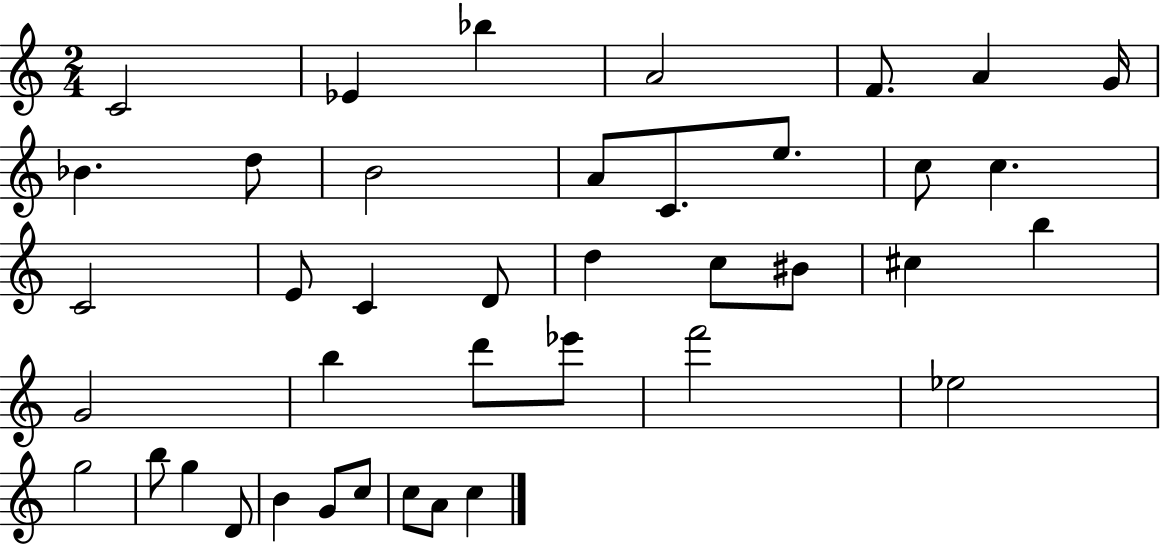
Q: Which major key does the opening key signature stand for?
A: C major